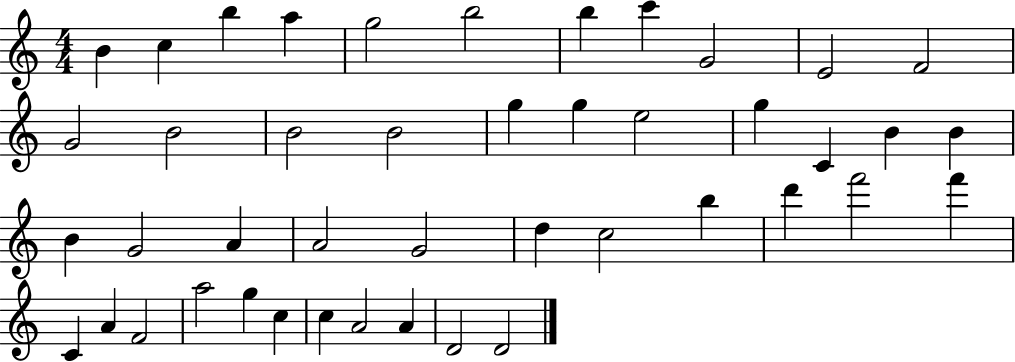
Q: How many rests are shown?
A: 0